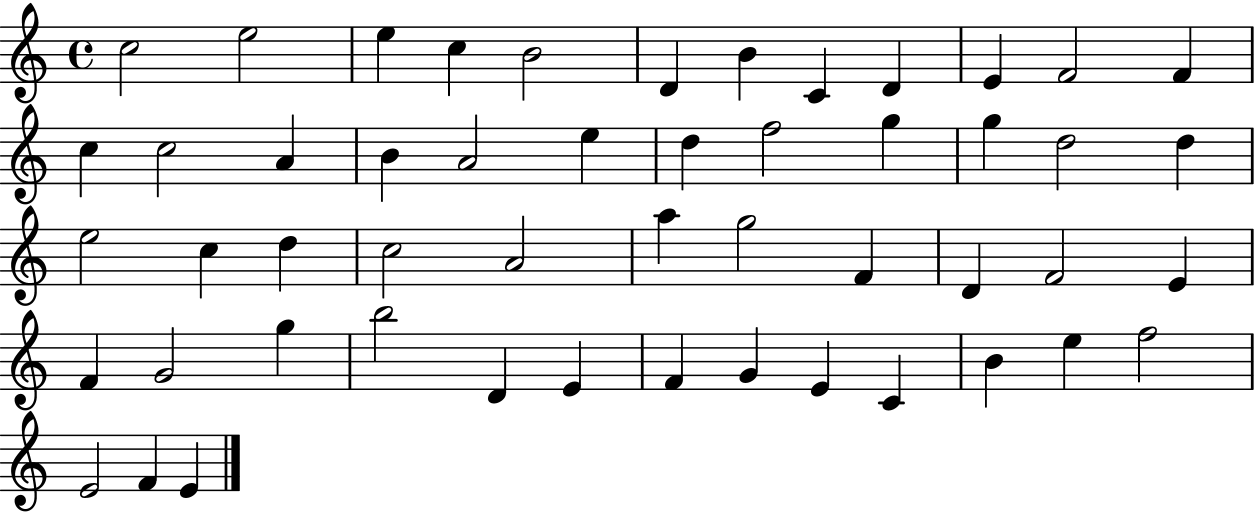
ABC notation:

X:1
T:
M:C
L:1/8
K:C
c4 e4 | e2 c2 B4 | D2 B2 C2 D2 | E2 F4 F2 |
c2 c4 A2 | B2 A4 e2 | d2 f4 g2 | g2 d4 d2 |
e4 c2 d2 | c4 A4 | a2 g4 F2 | D2 F4 E2 |
F2 G4 g2 | b4 D2 E2 | F2 G2 E2 C2 | B2 e2 f4 |
E4 F2 E2 |]